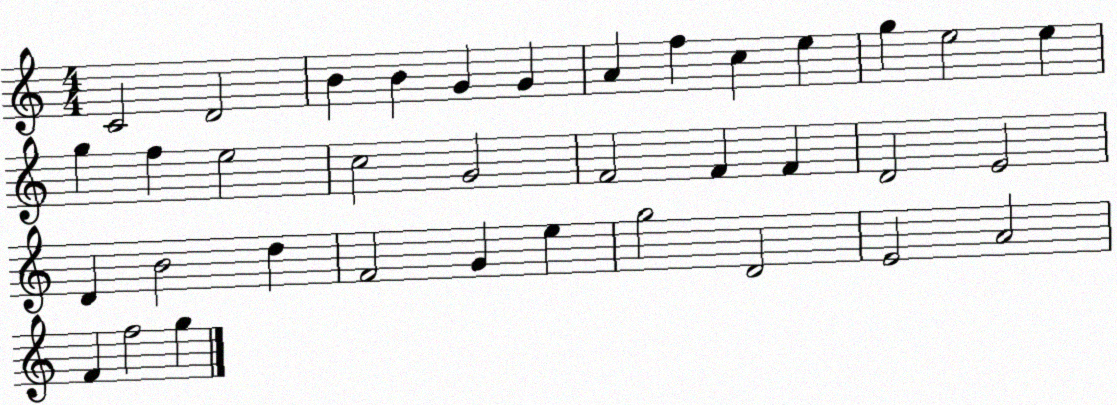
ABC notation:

X:1
T:
M:4/4
L:1/8
K:C
C4 D4 | B2 B2 G2 G2 | A2 f2 c2 e2 | g2 e4 e2 |
g2 f2 e4 | c4 G4 | F4 F2 F2 | D4 E4 |
D2 B4 d2 | F4 G2 e2 | g4 D4 | E4 A4 |
F2 f4 g2 |]